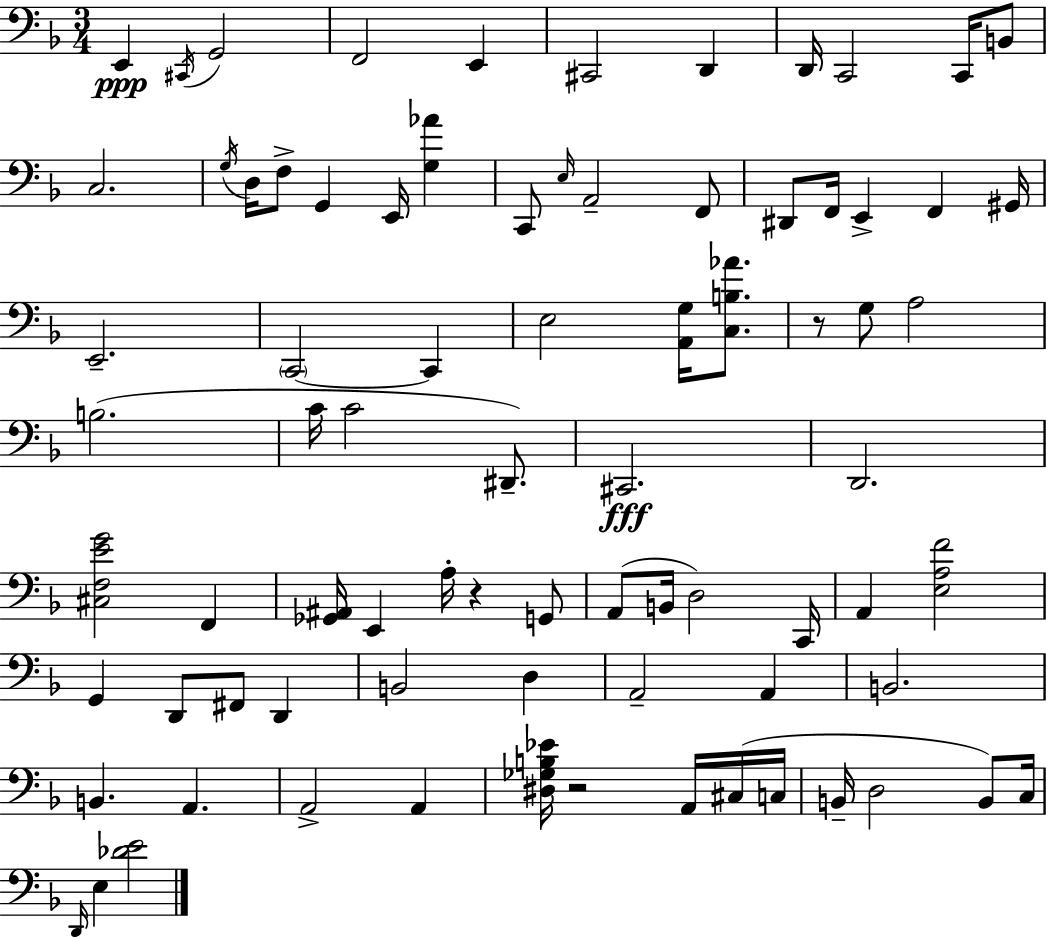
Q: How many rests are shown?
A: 3